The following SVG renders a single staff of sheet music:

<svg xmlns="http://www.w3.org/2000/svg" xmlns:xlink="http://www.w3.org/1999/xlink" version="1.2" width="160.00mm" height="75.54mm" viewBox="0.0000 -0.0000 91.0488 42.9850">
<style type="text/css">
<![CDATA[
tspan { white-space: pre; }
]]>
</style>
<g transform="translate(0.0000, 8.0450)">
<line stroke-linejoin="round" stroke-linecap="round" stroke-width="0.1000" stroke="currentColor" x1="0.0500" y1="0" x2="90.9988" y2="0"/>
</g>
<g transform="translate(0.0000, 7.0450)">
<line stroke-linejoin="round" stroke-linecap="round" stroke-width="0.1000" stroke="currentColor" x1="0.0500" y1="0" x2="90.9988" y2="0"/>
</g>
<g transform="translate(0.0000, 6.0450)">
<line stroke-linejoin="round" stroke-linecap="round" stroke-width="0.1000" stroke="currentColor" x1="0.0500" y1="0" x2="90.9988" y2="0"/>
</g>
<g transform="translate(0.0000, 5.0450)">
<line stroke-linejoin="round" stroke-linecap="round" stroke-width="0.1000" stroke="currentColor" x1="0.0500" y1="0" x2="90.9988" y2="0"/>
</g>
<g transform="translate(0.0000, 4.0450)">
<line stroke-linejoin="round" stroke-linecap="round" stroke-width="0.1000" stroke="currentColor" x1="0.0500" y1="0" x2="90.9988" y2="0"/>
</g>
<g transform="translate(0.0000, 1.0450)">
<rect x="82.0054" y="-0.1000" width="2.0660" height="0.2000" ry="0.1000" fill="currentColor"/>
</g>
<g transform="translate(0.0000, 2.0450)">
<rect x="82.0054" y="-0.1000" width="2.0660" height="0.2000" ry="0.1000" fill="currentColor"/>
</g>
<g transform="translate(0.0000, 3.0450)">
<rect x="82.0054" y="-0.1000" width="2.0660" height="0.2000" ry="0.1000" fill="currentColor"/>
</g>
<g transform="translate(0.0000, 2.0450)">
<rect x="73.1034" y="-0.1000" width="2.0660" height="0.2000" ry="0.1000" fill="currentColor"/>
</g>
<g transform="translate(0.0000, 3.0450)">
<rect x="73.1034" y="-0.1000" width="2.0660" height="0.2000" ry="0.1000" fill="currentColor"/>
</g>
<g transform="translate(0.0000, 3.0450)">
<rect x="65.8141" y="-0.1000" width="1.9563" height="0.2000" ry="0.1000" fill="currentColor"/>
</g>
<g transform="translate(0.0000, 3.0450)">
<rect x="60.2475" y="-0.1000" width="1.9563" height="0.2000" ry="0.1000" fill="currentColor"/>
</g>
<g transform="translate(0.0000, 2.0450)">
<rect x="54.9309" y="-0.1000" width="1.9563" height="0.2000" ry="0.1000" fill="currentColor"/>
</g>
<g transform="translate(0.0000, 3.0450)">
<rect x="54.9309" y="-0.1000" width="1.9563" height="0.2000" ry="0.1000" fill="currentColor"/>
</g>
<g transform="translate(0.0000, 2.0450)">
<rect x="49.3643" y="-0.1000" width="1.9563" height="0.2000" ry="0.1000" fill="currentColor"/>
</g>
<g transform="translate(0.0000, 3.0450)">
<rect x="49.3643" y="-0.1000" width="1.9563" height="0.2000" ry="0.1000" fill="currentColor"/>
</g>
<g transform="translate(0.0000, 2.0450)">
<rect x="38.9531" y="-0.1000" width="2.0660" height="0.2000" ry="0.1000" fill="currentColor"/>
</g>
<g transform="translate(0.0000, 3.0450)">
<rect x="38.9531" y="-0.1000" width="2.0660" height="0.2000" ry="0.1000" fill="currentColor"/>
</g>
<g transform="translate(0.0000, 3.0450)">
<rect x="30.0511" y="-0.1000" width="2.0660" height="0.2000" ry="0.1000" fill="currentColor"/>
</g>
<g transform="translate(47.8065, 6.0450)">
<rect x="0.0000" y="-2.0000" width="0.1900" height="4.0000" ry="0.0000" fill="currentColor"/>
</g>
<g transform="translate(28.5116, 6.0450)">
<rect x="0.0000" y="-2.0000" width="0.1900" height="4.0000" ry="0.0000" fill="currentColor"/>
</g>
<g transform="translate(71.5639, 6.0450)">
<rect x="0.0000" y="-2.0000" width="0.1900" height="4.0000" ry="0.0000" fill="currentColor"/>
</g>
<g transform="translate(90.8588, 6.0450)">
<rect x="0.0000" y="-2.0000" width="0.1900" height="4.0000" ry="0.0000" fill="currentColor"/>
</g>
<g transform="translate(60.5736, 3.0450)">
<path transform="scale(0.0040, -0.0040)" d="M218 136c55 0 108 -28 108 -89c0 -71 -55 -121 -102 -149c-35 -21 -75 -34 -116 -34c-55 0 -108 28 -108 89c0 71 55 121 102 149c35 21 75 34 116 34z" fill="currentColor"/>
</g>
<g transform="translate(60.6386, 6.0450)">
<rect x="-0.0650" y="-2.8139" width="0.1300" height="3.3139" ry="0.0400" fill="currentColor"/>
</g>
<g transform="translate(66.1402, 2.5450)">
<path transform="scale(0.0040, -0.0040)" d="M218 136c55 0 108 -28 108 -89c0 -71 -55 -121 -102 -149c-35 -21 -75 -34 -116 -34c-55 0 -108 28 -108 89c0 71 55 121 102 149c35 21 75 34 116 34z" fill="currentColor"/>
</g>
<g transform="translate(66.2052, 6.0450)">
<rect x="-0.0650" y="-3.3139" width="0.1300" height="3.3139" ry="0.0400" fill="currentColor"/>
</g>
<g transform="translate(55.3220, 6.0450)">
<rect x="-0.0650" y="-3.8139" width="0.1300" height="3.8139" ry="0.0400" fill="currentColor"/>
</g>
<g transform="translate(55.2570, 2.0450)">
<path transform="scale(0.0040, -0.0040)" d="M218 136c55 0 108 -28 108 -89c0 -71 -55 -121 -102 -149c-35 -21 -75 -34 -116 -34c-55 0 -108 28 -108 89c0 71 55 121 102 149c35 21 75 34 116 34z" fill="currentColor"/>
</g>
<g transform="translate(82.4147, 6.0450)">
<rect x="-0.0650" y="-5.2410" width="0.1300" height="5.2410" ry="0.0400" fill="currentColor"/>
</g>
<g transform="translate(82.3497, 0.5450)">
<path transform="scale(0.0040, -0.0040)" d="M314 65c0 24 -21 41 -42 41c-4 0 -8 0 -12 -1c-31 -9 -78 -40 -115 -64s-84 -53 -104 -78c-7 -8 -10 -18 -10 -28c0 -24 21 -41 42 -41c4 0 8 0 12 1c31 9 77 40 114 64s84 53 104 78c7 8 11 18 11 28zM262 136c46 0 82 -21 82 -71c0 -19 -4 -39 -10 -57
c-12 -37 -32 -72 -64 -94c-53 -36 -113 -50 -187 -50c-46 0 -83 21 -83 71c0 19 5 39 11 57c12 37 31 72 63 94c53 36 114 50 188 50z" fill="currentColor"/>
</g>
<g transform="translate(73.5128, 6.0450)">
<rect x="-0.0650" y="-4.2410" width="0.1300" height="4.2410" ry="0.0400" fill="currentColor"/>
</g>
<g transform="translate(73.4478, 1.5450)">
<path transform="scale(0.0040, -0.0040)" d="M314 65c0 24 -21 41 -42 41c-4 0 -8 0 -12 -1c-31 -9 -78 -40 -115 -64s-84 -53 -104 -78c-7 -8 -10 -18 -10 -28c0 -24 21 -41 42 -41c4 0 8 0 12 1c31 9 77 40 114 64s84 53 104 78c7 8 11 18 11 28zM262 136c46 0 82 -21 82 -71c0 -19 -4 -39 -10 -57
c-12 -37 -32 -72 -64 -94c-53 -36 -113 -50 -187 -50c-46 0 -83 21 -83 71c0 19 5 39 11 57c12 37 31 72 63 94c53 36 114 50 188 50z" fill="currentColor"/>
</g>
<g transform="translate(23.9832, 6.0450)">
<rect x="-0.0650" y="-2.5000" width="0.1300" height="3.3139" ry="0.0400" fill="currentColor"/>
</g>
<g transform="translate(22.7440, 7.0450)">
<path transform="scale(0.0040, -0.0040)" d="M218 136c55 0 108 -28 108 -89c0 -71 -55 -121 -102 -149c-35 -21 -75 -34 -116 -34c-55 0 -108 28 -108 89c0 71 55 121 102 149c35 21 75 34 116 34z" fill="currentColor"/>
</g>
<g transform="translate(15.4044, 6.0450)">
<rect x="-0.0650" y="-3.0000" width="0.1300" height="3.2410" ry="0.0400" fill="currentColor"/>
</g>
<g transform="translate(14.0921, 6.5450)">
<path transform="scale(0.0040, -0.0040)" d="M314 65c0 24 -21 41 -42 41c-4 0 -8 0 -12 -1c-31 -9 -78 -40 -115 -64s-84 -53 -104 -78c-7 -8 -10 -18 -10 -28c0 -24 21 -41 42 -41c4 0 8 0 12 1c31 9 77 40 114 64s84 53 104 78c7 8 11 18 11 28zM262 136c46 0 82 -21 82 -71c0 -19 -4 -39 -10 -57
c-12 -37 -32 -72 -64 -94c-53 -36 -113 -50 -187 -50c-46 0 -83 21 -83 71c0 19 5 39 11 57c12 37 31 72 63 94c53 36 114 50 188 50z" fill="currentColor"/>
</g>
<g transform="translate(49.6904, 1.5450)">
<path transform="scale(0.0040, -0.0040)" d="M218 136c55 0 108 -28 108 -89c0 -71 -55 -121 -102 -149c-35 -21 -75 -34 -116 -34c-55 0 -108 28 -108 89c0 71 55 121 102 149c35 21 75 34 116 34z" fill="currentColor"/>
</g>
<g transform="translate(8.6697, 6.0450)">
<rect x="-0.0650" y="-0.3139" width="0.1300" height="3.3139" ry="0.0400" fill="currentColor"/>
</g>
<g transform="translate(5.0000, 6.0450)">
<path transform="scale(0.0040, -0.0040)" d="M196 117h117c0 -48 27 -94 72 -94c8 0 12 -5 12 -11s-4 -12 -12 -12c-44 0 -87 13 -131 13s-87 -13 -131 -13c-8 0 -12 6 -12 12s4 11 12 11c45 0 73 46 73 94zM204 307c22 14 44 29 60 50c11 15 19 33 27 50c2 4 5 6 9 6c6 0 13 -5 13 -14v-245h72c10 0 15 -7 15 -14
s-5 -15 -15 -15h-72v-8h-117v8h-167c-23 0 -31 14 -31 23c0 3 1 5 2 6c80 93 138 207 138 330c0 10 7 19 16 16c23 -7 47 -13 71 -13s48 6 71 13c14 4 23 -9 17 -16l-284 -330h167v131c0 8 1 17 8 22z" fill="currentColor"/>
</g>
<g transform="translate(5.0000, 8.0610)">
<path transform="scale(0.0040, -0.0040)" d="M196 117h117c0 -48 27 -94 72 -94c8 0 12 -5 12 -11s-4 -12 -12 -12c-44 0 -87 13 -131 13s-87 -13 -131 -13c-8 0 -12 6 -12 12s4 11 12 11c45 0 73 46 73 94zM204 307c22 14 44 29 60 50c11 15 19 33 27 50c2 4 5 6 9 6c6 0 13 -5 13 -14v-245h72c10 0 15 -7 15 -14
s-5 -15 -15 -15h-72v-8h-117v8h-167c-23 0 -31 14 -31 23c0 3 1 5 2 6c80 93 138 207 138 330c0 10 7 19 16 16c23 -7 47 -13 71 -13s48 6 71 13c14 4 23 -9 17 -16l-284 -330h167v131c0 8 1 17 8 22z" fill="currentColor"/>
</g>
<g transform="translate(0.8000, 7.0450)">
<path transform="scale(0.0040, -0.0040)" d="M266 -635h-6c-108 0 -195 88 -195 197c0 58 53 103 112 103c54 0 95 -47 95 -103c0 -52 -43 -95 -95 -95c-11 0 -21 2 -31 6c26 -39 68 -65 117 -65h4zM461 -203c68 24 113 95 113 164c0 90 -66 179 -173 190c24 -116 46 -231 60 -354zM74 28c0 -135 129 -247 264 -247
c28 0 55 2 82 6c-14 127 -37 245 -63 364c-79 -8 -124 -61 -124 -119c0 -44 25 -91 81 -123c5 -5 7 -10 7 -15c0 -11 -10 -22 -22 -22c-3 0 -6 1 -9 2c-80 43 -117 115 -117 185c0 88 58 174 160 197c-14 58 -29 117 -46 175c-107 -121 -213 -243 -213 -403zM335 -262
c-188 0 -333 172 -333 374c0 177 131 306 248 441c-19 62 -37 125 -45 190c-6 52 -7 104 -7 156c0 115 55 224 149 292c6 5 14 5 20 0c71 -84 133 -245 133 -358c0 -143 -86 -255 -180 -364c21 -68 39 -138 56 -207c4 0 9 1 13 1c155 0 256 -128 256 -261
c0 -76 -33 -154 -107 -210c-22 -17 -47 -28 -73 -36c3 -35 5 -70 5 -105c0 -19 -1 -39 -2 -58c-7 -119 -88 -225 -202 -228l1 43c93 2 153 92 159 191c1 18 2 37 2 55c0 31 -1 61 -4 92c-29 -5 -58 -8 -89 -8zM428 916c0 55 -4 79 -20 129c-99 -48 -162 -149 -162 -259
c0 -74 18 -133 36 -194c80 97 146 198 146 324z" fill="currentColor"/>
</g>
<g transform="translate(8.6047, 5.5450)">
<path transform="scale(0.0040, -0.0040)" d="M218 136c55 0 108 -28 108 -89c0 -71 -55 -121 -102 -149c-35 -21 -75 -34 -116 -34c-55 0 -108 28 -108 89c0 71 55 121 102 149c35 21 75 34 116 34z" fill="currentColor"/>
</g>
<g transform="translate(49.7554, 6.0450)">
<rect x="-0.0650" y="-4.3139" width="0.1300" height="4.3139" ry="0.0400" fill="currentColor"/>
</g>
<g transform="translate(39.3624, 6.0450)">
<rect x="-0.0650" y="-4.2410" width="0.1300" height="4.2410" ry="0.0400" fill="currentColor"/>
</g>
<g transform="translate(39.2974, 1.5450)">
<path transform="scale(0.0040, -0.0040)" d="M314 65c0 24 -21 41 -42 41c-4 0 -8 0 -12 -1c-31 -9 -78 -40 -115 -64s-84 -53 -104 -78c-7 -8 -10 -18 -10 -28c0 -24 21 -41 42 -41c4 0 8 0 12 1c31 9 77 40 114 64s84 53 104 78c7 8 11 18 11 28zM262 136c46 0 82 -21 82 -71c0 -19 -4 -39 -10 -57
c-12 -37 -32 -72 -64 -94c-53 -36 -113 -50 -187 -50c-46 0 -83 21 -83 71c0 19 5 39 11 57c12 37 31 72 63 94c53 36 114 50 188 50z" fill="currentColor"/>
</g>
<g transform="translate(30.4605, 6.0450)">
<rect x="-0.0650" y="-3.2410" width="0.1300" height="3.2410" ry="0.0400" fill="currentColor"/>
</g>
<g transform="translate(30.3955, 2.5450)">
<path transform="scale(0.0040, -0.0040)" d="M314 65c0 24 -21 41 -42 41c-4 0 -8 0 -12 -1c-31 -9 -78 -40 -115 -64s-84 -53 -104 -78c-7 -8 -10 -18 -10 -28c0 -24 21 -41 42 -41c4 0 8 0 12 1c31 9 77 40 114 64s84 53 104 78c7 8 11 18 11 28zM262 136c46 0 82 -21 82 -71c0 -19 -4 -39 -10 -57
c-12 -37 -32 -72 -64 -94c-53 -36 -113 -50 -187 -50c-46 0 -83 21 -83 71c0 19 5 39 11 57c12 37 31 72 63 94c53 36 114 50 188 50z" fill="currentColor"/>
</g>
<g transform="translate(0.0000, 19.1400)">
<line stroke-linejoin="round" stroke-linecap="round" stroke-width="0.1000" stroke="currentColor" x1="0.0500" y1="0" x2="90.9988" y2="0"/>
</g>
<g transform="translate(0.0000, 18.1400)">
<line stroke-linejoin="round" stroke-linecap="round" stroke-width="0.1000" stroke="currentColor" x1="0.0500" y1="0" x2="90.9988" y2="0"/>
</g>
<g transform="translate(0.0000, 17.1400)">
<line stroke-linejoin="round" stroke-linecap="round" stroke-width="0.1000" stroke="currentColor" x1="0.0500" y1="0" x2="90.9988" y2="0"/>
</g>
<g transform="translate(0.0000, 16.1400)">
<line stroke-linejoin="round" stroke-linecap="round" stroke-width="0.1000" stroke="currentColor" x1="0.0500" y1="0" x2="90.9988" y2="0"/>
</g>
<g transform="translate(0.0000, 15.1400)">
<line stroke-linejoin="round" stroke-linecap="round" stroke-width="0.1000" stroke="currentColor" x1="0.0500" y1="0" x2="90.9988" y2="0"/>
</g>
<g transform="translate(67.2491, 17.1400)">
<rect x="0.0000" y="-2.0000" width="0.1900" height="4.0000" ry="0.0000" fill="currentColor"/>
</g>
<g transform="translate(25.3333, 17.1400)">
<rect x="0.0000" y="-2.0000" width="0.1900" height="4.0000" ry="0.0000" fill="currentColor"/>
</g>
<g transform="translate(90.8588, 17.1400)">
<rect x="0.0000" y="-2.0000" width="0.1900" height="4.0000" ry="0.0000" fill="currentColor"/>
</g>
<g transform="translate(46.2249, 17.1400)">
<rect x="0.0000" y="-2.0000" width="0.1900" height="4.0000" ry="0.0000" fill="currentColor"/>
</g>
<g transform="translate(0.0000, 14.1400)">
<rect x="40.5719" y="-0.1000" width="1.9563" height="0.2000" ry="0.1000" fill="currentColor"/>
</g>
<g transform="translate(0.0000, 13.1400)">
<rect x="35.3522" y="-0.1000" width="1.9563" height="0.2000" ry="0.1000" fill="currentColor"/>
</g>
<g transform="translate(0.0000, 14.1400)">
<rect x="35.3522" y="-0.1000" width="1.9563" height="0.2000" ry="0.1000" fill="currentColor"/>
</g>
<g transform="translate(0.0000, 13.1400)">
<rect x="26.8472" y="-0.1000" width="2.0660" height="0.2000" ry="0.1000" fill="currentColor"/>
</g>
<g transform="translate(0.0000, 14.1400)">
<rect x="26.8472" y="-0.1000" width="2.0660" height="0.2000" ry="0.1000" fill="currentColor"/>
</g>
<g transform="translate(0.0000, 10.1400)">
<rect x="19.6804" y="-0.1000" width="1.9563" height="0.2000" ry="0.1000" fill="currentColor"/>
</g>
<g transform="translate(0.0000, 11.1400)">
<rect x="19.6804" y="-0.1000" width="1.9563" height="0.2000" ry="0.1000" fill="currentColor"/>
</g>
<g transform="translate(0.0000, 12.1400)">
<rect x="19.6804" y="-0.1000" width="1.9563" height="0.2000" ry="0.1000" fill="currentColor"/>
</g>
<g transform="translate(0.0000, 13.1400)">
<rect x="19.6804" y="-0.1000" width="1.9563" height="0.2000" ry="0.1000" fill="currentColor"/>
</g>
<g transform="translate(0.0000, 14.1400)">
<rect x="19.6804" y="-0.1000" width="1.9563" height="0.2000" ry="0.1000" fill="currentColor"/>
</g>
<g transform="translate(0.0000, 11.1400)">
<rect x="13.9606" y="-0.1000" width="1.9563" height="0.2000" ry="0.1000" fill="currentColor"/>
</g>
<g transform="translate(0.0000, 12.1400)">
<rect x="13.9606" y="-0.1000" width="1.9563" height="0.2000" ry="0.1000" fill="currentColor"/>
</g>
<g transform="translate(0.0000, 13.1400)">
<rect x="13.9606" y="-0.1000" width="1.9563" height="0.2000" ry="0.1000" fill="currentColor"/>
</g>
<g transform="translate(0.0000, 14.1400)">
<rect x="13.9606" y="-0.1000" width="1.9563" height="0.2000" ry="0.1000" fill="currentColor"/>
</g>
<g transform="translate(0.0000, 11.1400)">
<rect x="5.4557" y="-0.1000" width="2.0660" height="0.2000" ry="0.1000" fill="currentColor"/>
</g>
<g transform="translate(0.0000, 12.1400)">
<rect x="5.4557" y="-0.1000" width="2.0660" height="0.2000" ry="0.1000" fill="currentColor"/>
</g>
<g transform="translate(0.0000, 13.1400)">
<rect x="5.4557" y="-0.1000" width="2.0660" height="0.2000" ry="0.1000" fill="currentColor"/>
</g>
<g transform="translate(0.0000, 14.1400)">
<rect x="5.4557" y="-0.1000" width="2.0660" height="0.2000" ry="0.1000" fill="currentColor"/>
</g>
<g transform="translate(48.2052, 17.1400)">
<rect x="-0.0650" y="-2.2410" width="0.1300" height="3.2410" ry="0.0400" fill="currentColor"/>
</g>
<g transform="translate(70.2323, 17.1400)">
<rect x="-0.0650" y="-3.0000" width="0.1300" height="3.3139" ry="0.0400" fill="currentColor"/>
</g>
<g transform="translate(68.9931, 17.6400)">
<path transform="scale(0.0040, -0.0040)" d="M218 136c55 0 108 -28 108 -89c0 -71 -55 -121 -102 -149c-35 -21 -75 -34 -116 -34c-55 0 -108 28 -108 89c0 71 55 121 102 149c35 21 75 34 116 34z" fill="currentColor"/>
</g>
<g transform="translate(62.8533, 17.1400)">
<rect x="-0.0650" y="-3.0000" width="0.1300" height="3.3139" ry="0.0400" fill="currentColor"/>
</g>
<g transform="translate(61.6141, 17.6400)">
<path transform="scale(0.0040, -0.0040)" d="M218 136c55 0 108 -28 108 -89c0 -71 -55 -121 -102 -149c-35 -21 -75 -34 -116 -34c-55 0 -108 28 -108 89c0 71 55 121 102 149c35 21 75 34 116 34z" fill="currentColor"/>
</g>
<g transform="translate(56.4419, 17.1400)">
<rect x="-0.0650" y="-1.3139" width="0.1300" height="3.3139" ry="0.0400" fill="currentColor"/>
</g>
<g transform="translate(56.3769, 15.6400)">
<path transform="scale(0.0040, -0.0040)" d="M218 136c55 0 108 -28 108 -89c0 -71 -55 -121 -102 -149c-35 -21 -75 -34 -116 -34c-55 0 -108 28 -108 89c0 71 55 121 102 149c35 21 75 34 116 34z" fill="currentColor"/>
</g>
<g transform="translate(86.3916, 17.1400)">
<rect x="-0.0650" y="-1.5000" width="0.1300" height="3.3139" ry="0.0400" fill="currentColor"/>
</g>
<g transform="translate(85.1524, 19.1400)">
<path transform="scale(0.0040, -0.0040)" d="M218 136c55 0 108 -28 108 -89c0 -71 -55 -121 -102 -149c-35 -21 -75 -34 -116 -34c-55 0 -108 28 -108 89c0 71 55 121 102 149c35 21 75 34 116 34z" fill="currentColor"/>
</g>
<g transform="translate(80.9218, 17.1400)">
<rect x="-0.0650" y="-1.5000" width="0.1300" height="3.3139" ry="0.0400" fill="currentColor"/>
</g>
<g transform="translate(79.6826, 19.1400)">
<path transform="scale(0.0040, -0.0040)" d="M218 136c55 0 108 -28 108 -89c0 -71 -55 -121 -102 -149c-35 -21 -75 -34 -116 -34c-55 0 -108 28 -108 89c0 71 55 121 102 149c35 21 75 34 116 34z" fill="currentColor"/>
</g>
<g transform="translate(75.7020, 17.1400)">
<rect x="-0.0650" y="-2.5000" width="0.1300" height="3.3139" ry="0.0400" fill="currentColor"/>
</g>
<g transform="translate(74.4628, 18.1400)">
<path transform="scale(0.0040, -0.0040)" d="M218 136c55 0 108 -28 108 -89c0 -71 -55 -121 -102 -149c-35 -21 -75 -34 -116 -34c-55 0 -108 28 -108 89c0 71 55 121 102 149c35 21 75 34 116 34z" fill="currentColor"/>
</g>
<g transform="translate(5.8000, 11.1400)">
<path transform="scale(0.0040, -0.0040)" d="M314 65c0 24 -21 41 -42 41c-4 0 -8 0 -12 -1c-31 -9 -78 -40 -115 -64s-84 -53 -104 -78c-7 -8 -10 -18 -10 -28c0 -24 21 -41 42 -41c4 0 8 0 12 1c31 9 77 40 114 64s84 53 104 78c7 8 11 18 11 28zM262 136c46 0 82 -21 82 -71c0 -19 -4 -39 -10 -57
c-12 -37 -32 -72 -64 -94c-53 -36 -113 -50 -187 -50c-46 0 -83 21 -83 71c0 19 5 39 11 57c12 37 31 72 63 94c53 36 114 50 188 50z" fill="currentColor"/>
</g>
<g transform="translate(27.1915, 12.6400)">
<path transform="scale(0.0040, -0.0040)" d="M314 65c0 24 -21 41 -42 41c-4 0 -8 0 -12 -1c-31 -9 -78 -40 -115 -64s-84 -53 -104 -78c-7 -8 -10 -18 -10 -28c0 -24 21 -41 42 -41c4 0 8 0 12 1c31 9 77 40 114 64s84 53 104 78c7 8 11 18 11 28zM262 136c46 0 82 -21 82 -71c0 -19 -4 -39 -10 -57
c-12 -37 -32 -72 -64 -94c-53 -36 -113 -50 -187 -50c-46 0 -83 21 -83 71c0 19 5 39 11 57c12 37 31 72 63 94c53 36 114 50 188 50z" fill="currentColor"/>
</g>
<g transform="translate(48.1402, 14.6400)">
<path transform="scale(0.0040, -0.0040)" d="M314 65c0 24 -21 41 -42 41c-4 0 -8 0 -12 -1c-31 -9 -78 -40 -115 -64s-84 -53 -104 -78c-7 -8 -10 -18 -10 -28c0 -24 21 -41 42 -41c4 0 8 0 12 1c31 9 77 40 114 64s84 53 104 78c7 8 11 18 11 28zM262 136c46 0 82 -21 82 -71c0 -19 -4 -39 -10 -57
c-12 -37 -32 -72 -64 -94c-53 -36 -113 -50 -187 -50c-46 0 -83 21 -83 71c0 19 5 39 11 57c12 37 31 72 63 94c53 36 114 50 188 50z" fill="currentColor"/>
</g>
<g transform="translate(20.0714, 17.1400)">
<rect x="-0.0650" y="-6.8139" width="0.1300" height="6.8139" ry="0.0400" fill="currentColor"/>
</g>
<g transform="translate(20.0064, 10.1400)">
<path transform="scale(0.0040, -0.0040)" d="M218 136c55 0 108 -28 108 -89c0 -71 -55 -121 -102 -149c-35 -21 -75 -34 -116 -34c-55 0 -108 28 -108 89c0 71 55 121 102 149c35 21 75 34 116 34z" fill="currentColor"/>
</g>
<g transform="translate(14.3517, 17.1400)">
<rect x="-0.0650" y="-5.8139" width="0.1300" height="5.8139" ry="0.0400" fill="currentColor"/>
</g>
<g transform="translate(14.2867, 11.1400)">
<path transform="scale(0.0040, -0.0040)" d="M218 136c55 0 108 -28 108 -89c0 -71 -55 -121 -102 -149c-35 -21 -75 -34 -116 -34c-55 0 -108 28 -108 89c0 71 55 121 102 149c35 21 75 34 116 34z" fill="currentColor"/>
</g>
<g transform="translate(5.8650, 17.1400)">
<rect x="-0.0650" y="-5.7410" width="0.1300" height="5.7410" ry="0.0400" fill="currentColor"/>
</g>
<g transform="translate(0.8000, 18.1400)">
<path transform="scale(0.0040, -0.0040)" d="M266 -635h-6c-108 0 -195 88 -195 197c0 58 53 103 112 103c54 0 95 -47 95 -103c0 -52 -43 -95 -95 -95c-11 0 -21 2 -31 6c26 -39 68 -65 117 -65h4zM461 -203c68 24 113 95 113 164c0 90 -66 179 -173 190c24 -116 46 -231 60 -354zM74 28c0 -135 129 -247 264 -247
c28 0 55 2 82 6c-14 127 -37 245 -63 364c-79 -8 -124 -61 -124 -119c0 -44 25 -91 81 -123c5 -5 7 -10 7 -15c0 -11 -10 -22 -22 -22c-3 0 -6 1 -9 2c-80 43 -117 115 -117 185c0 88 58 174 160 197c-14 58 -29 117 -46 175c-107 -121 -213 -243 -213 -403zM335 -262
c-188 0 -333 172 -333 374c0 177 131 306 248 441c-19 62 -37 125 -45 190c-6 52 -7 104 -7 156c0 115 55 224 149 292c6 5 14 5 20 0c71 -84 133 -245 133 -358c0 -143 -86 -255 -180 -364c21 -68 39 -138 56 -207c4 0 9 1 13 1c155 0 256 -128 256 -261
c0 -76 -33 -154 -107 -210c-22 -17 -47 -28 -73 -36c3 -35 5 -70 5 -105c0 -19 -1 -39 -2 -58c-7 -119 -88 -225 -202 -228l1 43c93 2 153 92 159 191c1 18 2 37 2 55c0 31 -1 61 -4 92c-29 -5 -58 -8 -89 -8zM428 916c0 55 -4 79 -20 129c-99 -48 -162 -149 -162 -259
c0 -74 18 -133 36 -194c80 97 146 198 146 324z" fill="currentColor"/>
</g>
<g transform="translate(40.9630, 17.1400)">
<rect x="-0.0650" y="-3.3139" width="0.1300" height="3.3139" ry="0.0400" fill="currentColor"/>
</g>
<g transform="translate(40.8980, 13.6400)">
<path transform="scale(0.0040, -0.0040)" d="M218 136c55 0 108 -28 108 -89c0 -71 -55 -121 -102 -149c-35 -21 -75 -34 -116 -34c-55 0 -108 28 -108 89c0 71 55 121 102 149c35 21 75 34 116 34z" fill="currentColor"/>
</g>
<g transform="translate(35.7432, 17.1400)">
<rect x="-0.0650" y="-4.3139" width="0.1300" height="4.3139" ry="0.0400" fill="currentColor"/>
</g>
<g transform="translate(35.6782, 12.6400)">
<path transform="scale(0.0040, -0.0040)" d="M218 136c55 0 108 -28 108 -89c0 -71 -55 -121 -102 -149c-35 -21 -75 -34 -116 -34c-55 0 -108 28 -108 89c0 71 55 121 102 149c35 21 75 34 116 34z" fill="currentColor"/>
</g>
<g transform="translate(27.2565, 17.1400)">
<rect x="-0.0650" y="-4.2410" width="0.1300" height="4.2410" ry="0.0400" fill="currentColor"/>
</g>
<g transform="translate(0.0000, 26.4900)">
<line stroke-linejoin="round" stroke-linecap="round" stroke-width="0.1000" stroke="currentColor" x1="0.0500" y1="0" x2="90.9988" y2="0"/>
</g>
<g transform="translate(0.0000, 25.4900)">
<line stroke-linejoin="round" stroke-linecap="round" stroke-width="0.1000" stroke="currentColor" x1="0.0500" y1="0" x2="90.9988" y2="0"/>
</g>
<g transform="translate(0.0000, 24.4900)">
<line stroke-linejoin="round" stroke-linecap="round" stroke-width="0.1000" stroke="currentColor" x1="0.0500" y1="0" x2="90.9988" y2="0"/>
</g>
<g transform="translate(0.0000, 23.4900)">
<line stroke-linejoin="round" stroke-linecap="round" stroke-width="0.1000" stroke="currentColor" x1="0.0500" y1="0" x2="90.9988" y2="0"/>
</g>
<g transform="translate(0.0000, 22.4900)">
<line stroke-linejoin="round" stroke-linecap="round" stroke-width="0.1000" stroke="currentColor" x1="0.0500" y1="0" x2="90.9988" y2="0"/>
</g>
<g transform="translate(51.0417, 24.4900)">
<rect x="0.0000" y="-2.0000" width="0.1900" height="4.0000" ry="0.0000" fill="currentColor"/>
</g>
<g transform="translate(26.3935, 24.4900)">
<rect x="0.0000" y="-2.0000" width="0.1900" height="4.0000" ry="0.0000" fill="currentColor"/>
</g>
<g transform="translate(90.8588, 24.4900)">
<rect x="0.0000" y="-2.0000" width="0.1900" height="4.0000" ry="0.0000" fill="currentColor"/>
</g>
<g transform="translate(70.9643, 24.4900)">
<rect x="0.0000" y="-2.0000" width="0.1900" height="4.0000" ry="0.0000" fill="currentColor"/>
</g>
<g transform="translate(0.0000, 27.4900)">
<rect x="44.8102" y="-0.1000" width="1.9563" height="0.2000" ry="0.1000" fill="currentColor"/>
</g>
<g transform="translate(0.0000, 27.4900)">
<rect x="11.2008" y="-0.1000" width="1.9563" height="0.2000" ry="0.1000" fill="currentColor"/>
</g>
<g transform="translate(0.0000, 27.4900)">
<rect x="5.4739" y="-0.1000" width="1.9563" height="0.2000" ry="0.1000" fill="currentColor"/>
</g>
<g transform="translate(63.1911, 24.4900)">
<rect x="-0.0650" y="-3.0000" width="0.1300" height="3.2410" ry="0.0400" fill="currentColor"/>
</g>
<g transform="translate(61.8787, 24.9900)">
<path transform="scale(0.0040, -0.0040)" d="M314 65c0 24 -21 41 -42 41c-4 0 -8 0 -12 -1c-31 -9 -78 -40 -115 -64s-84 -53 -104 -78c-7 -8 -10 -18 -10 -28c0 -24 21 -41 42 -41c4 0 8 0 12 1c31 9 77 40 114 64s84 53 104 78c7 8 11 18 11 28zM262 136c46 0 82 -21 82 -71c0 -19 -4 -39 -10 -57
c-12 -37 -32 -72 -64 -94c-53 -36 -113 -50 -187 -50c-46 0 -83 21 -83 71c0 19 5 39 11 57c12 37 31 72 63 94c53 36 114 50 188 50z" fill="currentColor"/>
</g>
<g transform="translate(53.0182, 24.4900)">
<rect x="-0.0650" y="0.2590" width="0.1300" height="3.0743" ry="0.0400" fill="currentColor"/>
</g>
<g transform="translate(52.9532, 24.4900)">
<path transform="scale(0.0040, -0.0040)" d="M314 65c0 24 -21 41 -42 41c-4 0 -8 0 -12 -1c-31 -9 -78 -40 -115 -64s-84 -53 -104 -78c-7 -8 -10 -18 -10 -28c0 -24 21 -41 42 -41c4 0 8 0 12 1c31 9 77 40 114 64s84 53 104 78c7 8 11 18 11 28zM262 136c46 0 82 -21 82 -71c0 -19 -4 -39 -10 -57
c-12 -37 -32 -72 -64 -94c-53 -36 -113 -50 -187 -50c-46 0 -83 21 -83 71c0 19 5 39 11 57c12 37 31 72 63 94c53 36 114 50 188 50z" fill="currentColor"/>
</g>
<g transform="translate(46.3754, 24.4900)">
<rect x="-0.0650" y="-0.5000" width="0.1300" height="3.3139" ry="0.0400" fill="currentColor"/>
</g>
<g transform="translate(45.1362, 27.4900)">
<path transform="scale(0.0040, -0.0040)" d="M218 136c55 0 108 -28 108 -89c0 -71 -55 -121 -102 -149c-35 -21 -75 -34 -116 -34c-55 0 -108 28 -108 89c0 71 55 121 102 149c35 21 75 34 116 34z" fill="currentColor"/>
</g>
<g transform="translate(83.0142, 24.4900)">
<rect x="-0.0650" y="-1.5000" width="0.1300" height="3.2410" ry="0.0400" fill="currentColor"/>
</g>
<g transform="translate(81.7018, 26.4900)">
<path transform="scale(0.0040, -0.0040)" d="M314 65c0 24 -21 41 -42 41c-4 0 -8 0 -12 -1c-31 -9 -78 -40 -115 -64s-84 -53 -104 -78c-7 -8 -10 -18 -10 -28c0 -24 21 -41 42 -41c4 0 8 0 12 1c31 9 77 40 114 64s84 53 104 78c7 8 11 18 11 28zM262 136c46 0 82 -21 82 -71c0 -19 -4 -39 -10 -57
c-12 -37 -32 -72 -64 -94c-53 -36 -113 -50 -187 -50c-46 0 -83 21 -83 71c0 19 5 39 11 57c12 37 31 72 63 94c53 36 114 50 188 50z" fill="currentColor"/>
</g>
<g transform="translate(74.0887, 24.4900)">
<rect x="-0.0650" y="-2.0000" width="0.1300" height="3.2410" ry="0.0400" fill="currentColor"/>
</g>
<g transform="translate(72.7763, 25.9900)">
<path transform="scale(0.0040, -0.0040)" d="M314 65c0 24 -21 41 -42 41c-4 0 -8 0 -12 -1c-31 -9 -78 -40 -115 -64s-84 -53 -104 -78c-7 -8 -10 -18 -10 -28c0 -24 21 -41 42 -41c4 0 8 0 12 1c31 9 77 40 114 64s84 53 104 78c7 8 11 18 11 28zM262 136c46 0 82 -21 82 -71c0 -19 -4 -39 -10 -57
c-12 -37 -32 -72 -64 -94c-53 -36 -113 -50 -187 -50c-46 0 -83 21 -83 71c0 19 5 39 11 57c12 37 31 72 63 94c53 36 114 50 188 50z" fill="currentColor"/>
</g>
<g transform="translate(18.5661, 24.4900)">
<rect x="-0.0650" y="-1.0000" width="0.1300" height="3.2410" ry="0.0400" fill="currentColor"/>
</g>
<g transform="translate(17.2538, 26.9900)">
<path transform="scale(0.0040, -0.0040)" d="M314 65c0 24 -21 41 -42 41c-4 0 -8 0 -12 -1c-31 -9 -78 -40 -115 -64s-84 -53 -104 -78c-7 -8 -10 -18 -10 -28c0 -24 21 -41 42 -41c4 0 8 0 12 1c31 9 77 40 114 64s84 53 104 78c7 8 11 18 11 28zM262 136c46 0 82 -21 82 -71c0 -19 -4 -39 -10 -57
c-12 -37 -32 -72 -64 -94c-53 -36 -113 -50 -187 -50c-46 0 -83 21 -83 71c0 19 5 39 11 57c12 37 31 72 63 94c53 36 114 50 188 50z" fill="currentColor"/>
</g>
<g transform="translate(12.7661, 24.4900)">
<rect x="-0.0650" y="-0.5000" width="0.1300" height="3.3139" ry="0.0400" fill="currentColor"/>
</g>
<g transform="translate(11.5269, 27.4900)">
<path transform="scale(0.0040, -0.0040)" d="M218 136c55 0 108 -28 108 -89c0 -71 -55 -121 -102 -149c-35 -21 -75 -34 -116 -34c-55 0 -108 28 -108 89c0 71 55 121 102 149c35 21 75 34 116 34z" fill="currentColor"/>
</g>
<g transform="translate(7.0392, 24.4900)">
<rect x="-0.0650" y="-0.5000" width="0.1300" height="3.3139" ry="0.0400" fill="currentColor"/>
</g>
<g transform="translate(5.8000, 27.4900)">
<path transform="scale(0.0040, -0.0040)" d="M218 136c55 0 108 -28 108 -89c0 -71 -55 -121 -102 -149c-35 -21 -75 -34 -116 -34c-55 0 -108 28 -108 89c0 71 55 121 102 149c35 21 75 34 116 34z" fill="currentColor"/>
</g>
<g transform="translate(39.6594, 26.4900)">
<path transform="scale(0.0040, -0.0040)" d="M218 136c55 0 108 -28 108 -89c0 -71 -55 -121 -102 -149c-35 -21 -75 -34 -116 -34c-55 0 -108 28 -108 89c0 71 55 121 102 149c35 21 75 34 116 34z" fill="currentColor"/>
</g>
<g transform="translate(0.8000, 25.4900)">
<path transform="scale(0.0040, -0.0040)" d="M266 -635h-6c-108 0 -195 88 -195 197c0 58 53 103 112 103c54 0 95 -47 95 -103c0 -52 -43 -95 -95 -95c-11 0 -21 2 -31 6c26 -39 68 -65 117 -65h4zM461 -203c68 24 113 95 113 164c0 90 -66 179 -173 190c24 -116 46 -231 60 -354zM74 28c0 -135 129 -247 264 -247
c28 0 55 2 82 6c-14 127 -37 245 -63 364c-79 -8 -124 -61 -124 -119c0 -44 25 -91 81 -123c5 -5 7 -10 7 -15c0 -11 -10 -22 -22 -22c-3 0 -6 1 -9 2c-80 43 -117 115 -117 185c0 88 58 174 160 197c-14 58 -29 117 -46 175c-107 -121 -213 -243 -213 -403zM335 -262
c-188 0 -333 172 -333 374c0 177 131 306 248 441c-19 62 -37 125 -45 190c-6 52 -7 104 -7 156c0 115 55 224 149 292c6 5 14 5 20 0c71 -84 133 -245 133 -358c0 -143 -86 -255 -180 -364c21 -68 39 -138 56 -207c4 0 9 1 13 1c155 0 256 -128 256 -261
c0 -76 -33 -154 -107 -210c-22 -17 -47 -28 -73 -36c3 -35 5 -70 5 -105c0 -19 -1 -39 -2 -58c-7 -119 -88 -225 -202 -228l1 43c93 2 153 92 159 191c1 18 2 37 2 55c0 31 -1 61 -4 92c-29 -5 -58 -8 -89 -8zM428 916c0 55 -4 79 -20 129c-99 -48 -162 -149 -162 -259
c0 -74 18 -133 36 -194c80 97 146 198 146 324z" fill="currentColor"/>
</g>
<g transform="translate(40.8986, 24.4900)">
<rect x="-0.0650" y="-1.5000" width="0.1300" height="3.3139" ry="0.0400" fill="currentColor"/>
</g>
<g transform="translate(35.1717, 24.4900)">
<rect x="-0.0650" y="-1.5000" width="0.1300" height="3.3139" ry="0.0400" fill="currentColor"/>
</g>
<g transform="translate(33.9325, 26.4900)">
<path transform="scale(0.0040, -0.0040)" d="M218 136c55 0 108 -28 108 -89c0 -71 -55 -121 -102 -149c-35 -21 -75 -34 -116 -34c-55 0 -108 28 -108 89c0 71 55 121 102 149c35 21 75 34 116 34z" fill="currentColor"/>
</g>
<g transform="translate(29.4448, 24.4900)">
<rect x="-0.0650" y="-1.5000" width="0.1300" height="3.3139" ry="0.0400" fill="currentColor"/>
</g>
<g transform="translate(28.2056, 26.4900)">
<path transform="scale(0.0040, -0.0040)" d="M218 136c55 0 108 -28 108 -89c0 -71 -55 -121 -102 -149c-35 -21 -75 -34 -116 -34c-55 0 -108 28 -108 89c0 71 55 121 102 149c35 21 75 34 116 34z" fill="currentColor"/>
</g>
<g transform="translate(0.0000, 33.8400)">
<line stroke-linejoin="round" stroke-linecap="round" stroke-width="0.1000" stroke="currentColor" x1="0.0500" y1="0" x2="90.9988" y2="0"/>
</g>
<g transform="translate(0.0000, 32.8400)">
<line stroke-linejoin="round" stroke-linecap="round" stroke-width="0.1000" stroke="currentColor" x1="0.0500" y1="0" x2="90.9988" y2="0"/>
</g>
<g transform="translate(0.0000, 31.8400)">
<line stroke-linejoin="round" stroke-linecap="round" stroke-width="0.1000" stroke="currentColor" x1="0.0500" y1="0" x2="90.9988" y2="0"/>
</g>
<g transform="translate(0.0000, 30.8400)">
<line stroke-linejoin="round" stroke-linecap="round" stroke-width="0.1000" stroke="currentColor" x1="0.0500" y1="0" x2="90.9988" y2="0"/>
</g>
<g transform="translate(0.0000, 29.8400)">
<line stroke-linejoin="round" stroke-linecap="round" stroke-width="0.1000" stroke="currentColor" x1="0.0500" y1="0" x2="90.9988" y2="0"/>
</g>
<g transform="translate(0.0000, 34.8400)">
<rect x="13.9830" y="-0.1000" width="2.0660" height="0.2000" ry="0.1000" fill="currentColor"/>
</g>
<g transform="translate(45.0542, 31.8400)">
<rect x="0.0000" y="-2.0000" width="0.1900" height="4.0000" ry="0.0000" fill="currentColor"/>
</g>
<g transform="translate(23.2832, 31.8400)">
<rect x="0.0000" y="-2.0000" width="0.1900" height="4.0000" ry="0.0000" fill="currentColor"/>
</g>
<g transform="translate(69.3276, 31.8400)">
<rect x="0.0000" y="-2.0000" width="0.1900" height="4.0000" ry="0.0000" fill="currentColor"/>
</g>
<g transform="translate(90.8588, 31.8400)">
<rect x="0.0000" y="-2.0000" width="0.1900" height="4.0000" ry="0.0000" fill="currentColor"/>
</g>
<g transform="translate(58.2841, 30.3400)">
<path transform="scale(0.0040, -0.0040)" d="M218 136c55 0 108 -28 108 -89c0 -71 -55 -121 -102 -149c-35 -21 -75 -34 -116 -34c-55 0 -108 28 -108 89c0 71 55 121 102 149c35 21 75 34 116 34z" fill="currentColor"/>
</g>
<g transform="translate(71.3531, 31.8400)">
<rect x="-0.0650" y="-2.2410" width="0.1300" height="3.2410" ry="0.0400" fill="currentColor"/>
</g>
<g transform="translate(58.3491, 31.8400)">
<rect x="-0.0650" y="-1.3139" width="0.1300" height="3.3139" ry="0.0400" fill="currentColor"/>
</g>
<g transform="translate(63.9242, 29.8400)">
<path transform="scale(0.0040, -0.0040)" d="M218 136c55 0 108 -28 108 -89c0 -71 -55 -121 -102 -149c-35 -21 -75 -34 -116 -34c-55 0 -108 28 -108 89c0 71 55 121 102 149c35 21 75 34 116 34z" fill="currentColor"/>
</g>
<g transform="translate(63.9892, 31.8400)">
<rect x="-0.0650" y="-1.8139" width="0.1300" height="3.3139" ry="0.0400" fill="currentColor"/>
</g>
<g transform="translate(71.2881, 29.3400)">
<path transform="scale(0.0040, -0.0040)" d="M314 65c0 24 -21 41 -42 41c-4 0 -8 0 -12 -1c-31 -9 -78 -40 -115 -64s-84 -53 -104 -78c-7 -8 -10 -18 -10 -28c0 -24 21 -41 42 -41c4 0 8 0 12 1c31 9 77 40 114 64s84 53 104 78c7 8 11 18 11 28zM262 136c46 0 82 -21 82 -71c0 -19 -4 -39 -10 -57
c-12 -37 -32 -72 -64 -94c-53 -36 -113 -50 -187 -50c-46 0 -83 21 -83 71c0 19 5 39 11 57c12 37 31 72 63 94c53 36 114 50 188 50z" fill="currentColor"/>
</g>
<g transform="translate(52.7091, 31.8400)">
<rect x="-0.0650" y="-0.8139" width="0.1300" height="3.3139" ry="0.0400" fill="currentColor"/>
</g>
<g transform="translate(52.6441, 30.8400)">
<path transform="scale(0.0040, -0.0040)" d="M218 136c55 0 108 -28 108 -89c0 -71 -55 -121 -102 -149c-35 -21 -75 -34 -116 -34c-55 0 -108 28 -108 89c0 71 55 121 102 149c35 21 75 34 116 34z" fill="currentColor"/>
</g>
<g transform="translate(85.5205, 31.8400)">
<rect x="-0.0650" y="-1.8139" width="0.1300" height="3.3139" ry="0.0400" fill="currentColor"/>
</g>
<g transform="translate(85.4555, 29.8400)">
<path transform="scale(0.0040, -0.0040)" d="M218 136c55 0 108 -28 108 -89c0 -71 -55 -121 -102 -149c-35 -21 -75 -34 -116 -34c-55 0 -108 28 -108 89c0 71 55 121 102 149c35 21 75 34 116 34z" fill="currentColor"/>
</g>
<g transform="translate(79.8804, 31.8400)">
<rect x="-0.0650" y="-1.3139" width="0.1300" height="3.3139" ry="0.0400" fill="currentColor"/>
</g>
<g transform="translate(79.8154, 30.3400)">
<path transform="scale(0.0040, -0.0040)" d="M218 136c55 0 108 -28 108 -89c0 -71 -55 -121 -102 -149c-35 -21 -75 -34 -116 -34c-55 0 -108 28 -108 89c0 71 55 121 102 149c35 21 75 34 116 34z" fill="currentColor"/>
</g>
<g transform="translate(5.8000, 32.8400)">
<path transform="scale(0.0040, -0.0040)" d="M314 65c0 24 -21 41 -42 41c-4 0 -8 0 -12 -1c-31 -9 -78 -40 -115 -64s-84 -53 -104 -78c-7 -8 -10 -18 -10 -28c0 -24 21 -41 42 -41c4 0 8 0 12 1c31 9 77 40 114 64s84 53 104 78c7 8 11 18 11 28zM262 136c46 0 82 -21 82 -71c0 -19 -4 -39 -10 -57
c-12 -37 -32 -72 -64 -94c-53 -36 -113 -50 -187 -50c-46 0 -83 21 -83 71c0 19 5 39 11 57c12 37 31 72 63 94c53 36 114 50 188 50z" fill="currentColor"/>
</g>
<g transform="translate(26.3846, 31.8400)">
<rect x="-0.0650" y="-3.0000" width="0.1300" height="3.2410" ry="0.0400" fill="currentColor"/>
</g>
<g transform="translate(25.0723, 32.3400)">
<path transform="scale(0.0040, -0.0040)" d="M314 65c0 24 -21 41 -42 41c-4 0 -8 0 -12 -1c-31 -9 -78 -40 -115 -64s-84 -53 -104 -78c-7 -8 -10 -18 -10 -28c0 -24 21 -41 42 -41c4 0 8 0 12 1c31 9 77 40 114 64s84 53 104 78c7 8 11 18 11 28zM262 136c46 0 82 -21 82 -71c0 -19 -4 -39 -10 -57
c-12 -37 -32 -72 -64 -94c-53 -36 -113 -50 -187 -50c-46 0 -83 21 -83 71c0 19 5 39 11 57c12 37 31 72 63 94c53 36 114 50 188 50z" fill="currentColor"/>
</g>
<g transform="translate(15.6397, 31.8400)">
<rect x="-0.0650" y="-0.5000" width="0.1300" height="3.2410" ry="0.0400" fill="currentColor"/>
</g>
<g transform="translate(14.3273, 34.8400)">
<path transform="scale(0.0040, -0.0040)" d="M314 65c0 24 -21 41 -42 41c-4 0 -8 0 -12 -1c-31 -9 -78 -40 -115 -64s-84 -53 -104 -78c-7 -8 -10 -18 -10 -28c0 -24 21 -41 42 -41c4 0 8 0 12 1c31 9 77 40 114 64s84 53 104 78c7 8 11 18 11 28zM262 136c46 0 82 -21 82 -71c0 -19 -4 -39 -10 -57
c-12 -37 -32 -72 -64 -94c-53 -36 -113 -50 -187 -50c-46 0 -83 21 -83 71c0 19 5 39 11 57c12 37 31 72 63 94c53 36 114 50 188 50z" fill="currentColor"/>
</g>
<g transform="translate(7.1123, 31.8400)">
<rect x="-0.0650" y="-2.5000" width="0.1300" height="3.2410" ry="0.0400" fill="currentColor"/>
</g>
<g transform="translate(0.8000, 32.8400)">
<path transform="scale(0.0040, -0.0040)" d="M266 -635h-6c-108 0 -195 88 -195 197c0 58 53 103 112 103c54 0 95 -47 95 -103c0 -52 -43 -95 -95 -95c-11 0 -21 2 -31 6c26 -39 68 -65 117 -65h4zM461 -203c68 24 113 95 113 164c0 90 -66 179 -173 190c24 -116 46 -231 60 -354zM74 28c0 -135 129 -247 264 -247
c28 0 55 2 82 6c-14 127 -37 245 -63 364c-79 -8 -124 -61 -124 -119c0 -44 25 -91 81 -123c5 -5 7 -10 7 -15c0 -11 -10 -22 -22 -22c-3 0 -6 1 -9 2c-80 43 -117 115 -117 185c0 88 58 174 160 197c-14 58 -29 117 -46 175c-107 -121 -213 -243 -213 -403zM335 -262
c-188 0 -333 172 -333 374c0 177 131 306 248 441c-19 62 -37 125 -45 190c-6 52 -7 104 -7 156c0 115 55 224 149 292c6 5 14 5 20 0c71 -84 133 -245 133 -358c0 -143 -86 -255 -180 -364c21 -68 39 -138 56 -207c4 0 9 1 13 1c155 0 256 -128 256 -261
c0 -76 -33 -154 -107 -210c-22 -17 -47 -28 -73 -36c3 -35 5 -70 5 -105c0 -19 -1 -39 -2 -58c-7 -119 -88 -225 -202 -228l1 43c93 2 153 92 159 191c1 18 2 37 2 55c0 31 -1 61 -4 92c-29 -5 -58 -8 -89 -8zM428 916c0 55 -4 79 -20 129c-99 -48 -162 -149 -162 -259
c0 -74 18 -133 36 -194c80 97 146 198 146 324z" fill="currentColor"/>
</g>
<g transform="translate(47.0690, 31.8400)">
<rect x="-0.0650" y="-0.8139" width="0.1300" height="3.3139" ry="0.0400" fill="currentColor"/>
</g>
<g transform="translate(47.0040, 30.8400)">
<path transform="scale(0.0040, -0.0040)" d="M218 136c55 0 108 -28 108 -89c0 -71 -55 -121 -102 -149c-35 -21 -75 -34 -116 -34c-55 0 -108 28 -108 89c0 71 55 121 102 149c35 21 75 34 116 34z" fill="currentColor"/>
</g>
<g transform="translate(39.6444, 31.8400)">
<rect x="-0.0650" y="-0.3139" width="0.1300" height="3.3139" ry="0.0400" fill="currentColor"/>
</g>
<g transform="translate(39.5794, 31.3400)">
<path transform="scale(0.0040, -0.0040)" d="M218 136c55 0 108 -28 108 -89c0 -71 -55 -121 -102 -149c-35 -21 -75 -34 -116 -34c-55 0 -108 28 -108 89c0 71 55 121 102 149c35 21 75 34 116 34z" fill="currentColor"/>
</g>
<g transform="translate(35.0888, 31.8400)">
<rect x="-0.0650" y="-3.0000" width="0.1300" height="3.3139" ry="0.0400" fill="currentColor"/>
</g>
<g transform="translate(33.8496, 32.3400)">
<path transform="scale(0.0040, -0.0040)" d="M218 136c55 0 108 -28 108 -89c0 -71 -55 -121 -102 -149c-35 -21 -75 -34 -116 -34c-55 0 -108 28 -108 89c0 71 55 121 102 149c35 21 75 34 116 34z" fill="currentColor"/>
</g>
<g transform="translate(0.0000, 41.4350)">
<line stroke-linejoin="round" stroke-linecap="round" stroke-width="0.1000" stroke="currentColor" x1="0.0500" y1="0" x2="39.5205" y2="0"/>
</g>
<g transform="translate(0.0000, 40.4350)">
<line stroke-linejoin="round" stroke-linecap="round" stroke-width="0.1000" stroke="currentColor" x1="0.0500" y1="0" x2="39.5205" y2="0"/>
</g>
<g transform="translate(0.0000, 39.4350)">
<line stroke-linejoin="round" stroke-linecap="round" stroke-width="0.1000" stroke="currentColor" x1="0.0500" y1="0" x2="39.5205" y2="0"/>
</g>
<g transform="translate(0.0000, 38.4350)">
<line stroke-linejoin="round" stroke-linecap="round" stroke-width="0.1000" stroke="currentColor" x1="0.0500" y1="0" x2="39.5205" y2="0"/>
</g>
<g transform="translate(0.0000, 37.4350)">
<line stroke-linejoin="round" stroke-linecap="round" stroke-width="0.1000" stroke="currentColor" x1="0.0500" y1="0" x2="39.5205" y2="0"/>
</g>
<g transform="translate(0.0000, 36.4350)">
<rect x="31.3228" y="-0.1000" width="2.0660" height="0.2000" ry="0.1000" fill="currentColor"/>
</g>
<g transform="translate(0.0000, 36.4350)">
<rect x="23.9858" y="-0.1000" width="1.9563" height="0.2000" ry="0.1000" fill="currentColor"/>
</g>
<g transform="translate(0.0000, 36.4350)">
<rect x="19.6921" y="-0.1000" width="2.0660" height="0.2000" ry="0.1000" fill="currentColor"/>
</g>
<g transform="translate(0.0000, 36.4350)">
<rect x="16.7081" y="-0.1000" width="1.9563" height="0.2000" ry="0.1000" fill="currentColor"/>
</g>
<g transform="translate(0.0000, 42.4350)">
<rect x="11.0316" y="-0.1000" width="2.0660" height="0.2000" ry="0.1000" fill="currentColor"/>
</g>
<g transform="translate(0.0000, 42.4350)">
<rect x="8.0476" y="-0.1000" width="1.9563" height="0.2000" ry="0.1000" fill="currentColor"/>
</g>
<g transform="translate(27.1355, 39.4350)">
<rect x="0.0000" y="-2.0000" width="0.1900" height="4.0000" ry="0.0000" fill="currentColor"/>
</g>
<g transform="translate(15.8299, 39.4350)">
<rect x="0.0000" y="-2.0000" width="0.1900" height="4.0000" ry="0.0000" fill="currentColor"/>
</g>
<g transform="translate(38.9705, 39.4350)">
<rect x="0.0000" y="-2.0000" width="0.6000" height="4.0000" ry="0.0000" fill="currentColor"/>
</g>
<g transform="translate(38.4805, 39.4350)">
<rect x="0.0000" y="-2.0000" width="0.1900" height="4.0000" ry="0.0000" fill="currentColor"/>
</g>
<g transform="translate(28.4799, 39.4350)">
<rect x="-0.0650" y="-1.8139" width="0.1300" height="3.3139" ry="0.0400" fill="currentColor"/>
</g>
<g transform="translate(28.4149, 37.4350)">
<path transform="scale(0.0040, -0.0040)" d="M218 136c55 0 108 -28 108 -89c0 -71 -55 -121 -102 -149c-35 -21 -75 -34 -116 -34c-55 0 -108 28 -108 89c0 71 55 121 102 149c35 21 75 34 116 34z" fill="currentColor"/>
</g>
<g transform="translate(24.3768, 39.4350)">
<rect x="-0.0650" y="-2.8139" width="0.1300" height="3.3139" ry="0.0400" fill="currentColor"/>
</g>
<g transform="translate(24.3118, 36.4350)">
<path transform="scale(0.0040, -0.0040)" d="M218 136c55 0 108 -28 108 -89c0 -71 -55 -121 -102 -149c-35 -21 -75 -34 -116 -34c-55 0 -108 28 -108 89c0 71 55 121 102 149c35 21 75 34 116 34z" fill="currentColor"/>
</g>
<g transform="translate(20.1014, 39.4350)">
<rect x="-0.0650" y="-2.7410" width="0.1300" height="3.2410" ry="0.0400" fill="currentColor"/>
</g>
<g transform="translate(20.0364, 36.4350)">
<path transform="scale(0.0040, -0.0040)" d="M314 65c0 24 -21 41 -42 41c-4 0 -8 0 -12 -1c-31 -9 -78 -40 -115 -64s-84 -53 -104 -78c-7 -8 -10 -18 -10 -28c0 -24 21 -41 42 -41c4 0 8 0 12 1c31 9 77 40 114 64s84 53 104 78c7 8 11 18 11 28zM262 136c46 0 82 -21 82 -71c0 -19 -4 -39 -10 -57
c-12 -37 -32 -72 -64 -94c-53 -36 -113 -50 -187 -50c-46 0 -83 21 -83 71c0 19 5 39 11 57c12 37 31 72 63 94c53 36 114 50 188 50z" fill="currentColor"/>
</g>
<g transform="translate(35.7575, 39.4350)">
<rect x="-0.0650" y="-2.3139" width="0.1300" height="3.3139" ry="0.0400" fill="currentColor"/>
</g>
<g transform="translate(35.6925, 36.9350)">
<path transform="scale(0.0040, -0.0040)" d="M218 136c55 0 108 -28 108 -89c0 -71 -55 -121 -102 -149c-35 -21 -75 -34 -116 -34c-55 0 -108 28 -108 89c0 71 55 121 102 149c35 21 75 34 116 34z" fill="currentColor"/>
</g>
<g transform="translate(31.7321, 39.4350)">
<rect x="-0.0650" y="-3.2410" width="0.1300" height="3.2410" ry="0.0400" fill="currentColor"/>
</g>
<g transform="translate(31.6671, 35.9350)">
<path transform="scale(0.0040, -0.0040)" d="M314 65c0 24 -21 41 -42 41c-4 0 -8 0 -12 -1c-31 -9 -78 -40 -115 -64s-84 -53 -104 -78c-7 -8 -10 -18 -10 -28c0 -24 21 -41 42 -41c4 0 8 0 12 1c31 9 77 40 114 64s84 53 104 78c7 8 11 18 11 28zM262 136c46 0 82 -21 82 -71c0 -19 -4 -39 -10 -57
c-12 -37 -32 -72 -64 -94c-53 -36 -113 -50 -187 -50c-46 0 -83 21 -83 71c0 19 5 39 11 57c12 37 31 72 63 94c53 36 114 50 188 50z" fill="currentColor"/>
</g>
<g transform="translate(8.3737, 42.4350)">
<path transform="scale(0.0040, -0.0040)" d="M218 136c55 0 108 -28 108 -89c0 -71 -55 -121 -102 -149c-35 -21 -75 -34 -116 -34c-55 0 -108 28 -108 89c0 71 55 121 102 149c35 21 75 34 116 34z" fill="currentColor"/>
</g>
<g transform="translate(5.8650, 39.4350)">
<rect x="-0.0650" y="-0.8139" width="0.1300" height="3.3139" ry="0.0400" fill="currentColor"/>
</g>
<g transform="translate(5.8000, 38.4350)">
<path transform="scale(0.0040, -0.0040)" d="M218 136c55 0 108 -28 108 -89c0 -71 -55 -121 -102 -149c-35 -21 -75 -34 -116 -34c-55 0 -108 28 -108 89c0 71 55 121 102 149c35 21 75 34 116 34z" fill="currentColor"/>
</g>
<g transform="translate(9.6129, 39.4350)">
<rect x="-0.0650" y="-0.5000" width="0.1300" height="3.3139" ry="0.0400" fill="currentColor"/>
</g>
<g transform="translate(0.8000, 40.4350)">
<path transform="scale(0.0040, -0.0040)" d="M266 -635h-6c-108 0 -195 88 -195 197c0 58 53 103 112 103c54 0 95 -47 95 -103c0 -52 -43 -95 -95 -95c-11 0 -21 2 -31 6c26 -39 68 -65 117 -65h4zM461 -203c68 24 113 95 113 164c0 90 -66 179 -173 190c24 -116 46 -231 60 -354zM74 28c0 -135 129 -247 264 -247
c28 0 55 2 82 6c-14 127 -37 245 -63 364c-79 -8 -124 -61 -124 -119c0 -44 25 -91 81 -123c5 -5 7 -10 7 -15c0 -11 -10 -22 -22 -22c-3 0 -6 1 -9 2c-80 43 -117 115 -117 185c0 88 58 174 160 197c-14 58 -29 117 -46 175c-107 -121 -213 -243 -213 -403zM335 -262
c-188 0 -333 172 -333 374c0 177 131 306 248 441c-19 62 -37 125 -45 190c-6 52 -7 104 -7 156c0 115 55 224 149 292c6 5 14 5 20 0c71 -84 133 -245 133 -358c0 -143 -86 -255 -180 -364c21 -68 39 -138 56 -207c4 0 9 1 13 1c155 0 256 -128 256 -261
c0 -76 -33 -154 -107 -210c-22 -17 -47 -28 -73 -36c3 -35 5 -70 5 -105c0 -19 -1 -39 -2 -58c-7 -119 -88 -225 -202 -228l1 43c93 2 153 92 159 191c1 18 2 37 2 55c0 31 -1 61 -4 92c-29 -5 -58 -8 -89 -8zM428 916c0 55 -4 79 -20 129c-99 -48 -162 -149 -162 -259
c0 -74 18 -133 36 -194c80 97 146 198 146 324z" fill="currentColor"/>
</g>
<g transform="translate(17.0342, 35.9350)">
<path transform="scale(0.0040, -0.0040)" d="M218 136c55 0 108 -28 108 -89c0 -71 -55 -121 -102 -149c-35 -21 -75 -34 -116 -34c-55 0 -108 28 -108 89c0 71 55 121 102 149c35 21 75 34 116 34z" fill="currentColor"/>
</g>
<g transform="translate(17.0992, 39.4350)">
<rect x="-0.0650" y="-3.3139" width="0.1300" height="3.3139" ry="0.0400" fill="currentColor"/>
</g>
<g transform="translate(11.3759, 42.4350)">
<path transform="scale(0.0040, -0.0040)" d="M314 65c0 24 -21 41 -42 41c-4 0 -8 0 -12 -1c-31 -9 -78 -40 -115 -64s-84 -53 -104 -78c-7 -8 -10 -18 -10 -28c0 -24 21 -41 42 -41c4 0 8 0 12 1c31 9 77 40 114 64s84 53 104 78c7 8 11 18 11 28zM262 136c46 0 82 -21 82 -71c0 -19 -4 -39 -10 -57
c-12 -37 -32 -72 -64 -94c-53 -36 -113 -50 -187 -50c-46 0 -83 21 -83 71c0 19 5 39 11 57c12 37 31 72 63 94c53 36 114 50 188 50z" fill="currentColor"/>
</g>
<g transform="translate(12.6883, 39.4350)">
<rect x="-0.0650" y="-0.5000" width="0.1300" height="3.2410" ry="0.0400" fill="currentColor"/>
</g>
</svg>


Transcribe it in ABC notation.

X:1
T:
M:4/4
L:1/8
K:C
c2 A4 G2 | b4 d'4 | d'2 c'2 a2 b2 | d'4 f'4 |
g'4 g'2 b'2 | d'4 d'2 b2 | g4 e2 A2 | A2 G2 E2 E2 |
C2 C2 D4 | E2 E2 E2 C2 | B4 A4 | F4 E4 |
G4 C4 | A4 A2 c2 | d2 d2 e2 f2 | g4 e2 f2 |
d2 C2 C4 | b2 a4 a2 | f2 b4 g2 |]